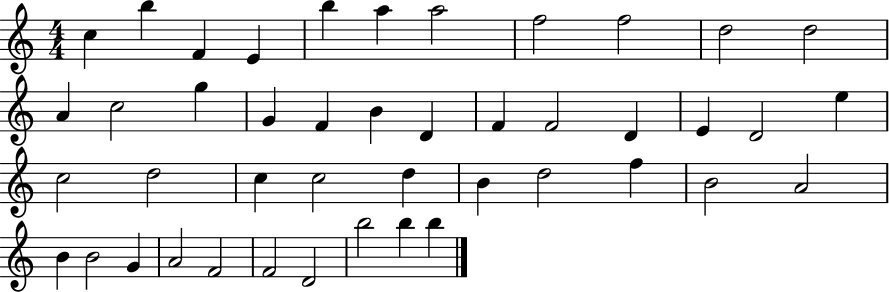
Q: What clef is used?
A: treble